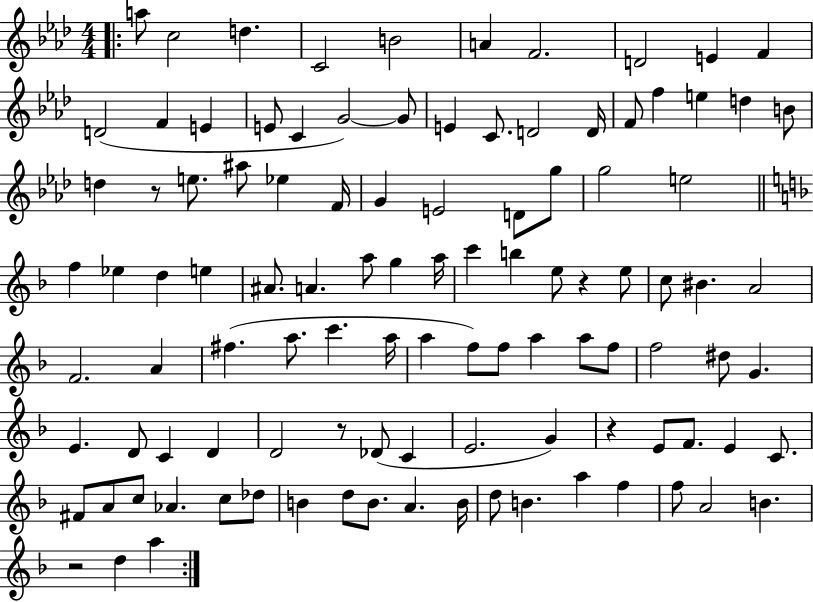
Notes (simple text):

A5/e C5/h D5/q. C4/h B4/h A4/q F4/h. D4/h E4/q F4/q D4/h F4/q E4/q E4/e C4/q G4/h G4/e E4/q C4/e. D4/h D4/s F4/e F5/q E5/q D5/q B4/e D5/q R/e E5/e. A#5/e Eb5/q F4/s G4/q E4/h D4/e G5/e G5/h E5/h F5/q Eb5/q D5/q E5/q A#4/e. A4/q. A5/e G5/q A5/s C6/q B5/q E5/e R/q E5/e C5/e B#4/q. A4/h F4/h. A4/q F#5/q. A5/e. C6/q. A5/s A5/q F5/e F5/e A5/q A5/e F5/e F5/h D#5/e G4/q. E4/q. D4/e C4/q D4/q D4/h R/e Db4/e C4/q E4/h. G4/q R/q E4/e F4/e. E4/q C4/e. F#4/e A4/e C5/e Ab4/q. C5/e Db5/e B4/q D5/e B4/e. A4/q. B4/s D5/e B4/q. A5/q F5/q F5/e A4/h B4/q. R/h D5/q A5/q